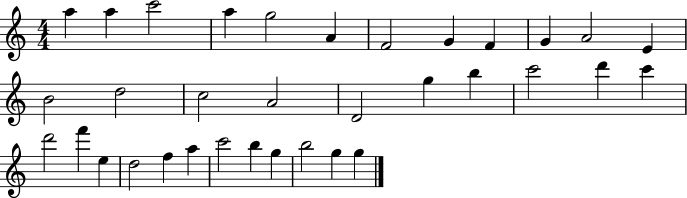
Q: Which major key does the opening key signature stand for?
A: C major